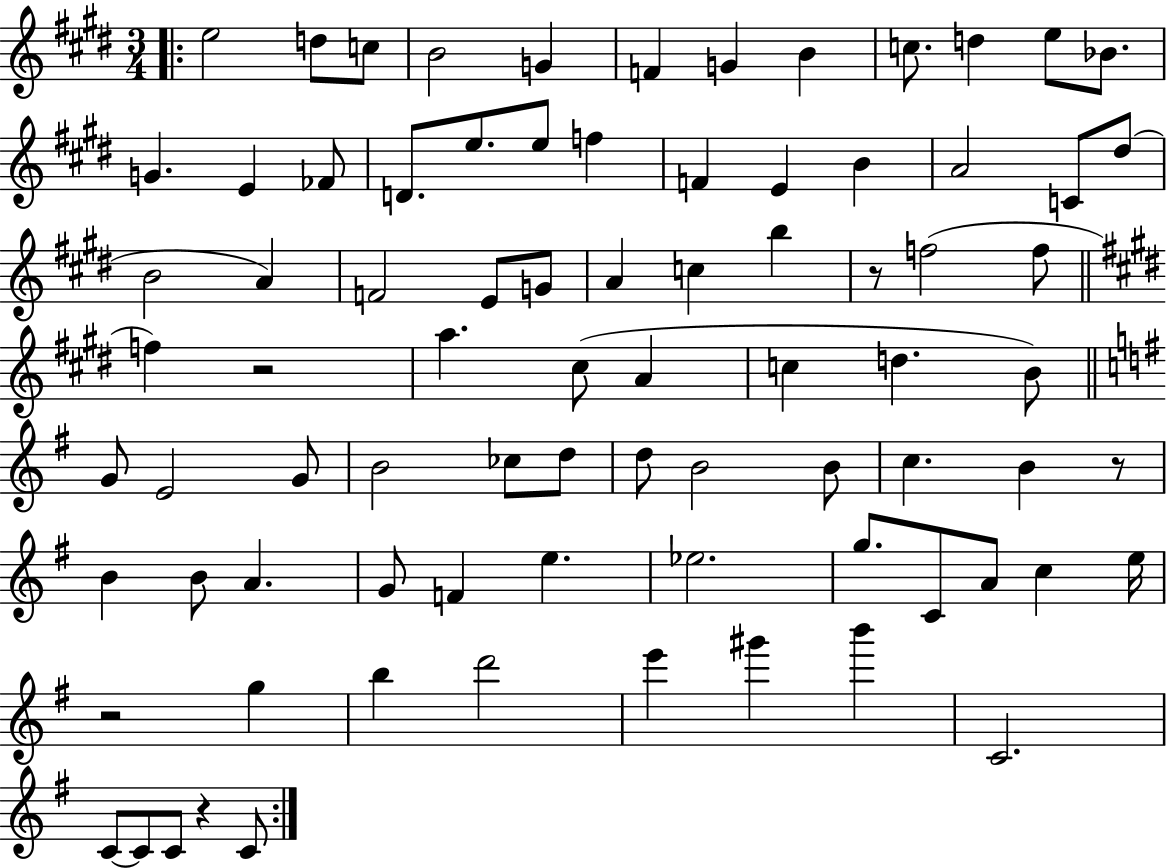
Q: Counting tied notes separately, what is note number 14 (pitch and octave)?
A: E4